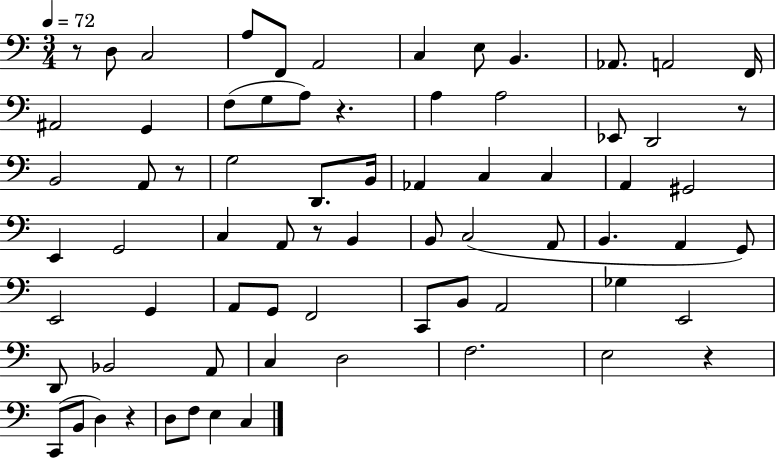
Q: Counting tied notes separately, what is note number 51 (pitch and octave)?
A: E2